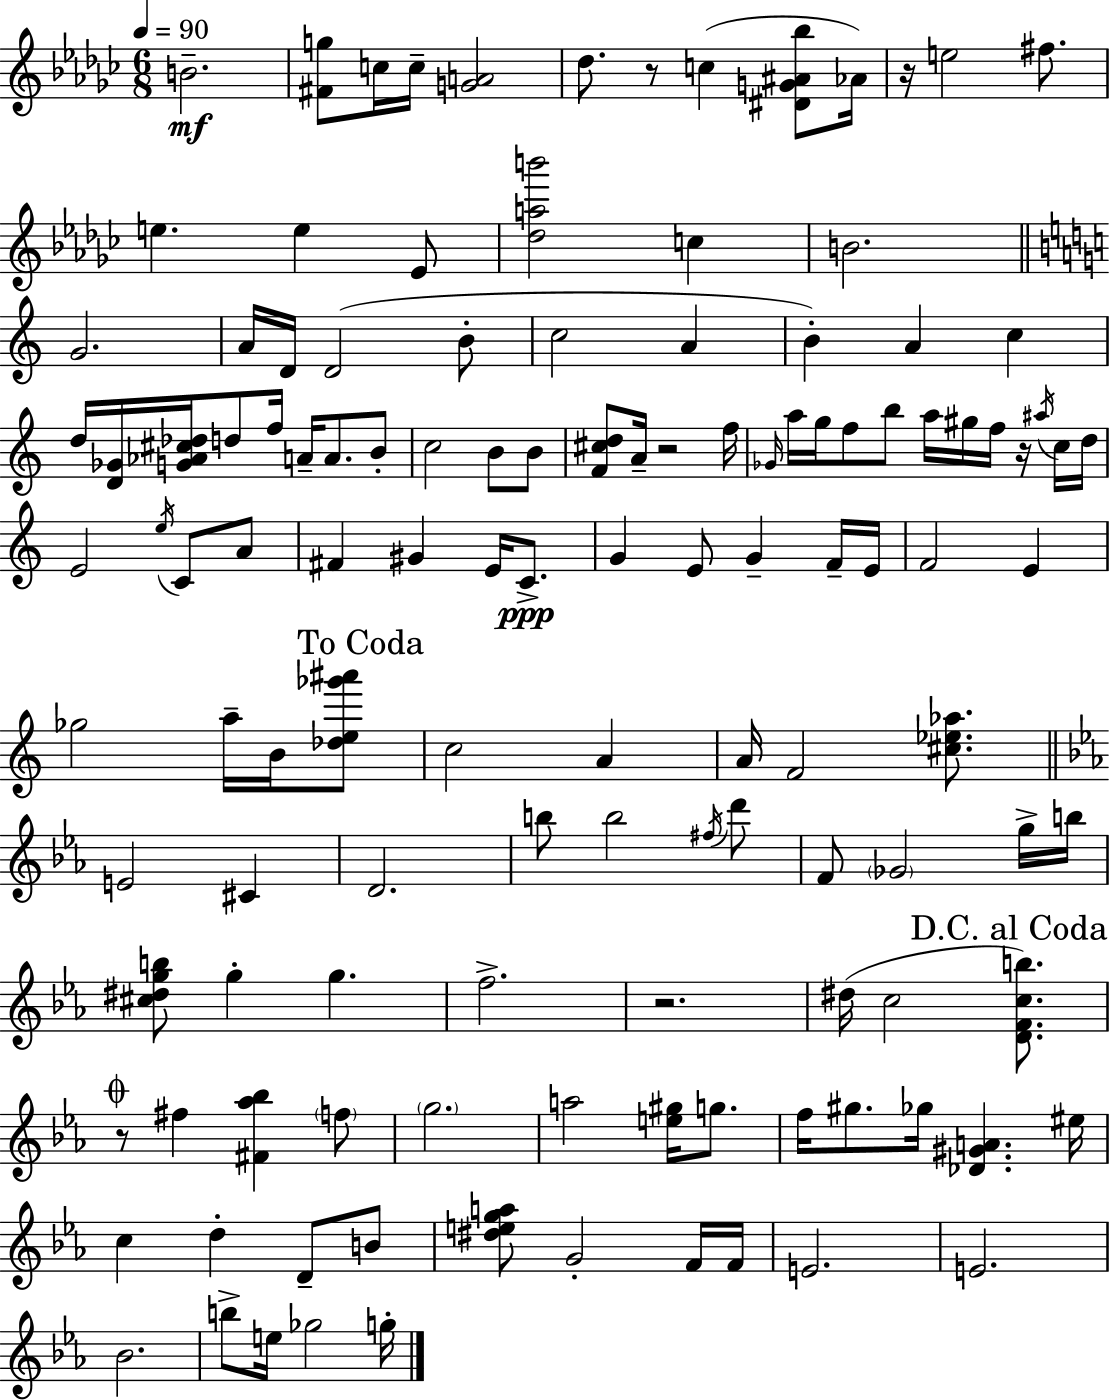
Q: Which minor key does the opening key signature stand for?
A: Eb minor